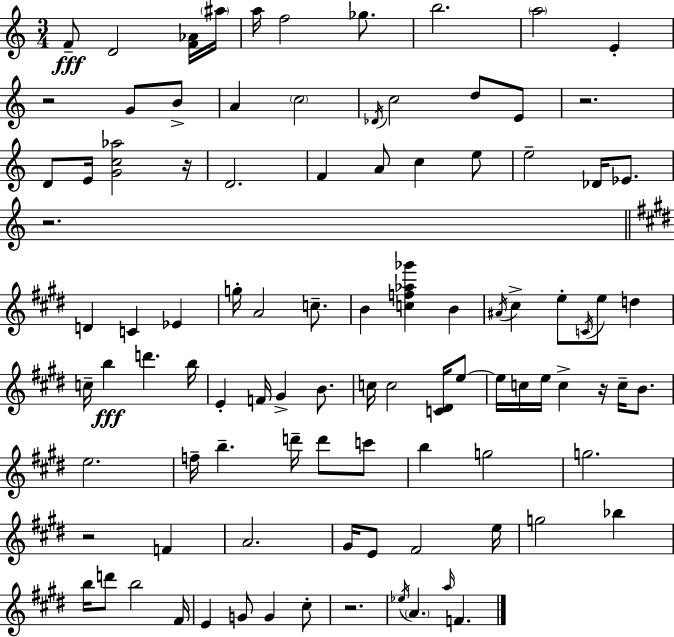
{
  \clef treble
  \numericTimeSignature
  \time 3/4
  \key a \minor
  f'8--\fff d'2 <f' aes'>16 \parenthesize ais''16 | a''16 f''2 ges''8. | b''2. | \parenthesize a''2 e'4-. | \break r2 g'8 b'8-> | a'4 \parenthesize c''2 | \acciaccatura { des'16 } c''2 d''8 e'8 | r2. | \break d'8 e'16 <g' c'' aes''>2 r16 | d'2. | f'4 a'8 c''4 e''8 | e''2-- des'16 ees'8. | \break r2. | \bar "||" \break \key e \major d'4 c'4 ees'4 | g''16-. a'2 c''8.-- | b'4 <c'' f'' aes'' ges'''>4 b'4 | \acciaccatura { ais'16 } cis''4-> e''8-. \acciaccatura { c'16 } e''8 d''4 | \break c''16-- b''4\fff d'''4. b''16 | e'4-. f'16 gis'4-> b'8. | c''16 c''2 <c' dis'>16 e''8~ | e''16 c''16 e''16 c''4-> r16 c''16-- b'8. | \break e''2. | f''16-- b''4.-- d'''16-- d'''8 c'''8 | b''4 g''2 | g''2. | \break r2 f'4 | a'2. | gis'16 e'8 fis'2 e''16 | g''2 bes''4 | \break b''16 d'''8 b''2 fis'16 | e'4 g'8 g'4 cis''8-. | r2. | \acciaccatura { ees''16 } \parenthesize a'4. \grace { a''16 } f'4. | \break \bar "|."
}